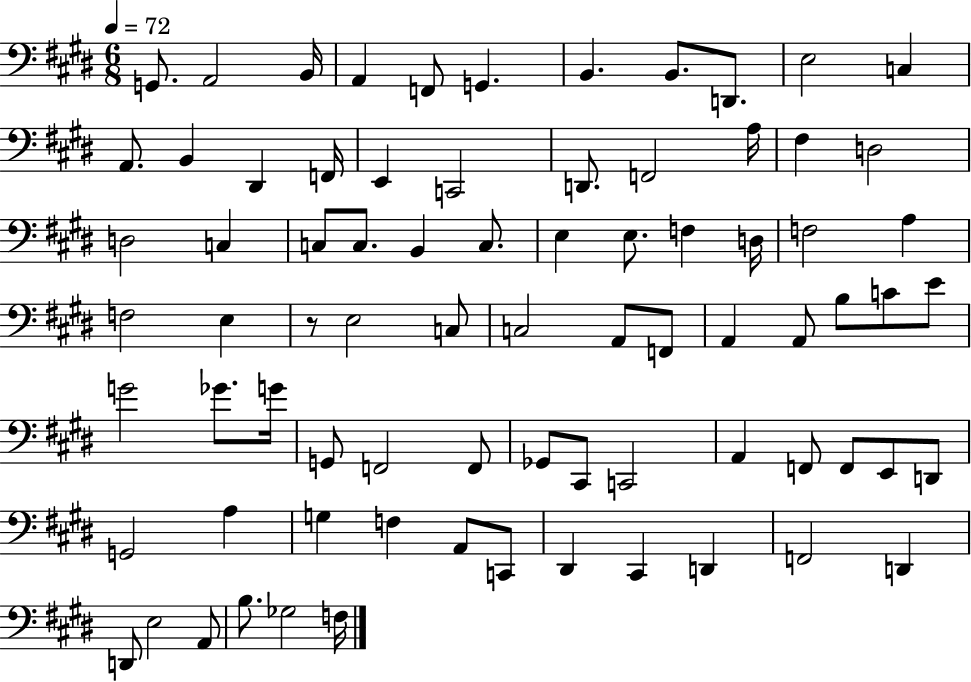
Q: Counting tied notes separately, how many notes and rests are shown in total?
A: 78